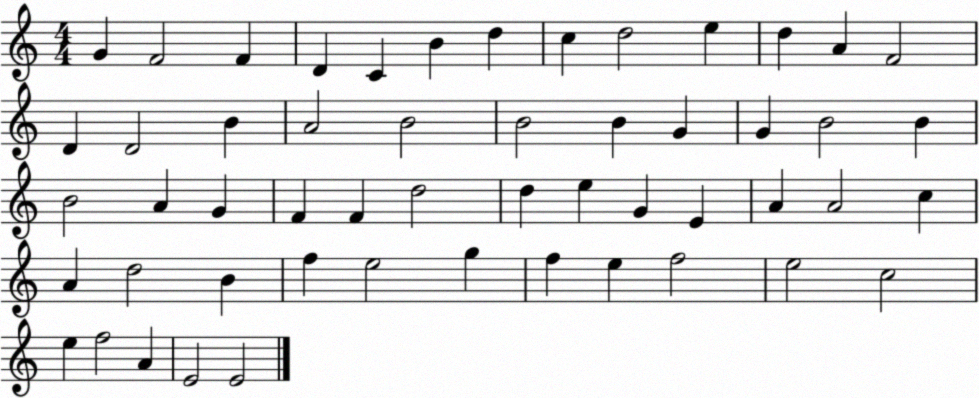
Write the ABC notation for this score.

X:1
T:
M:4/4
L:1/8
K:C
G2 F4 F2 | D2 C2 B2 d2 | c2 d4 e2 | d2 A2 F4 |
D2 D4 B2 | A4 B4 | B4 B2 G2 | G2 B4 B2 |
B4 A2 G2 | F2 F2 d4 | d2 e2 G2 E2 | A2 A4 c2 |
A2 d4 B2 | f2 e4 g2 | f2 e2 f4 | e4 c4 |
e2 f4 A2 | E4 E4 |]